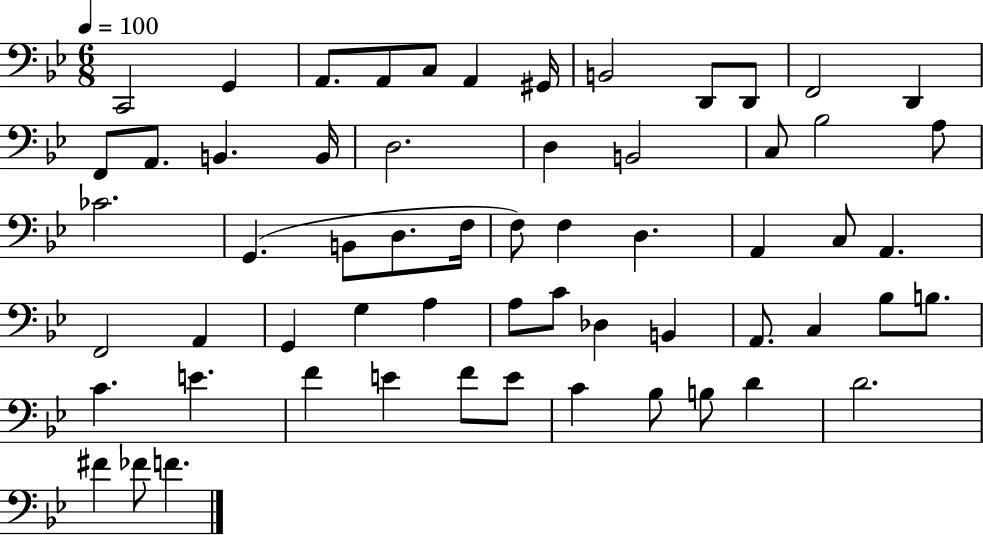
{
  \clef bass
  \numericTimeSignature
  \time 6/8
  \key bes \major
  \tempo 4 = 100
  c,2 g,4 | a,8. a,8 c8 a,4 gis,16 | b,2 d,8 d,8 | f,2 d,4 | \break f,8 a,8. b,4. b,16 | d2. | d4 b,2 | c8 bes2 a8 | \break ces'2. | g,4.( b,8 d8. f16 | f8) f4 d4. | a,4 c8 a,4. | \break f,2 a,4 | g,4 g4 a4 | a8 c'8 des4 b,4 | a,8. c4 bes8 b8. | \break c'4. e'4. | f'4 e'4 f'8 e'8 | c'4 bes8 b8 d'4 | d'2. | \break fis'4 fes'8 f'4. | \bar "|."
}